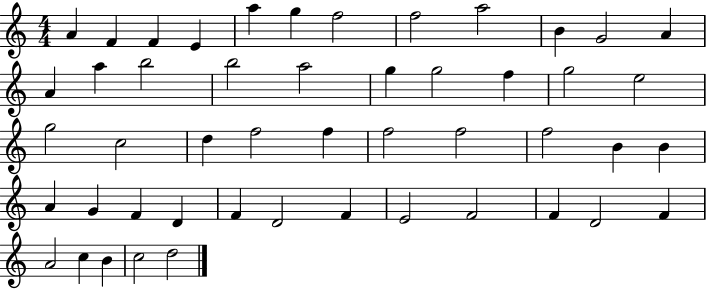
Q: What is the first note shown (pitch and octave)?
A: A4